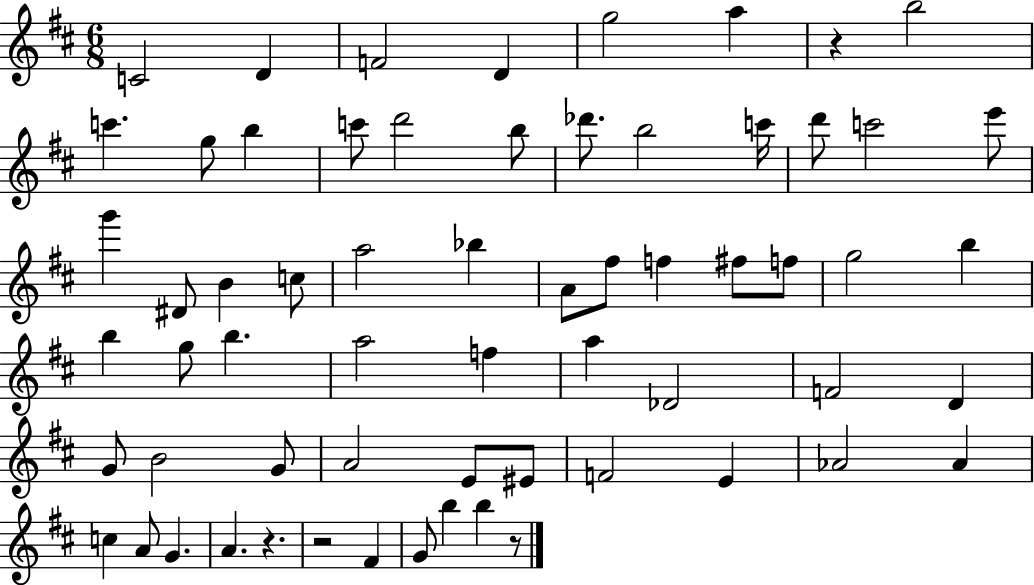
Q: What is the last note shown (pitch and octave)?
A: B5